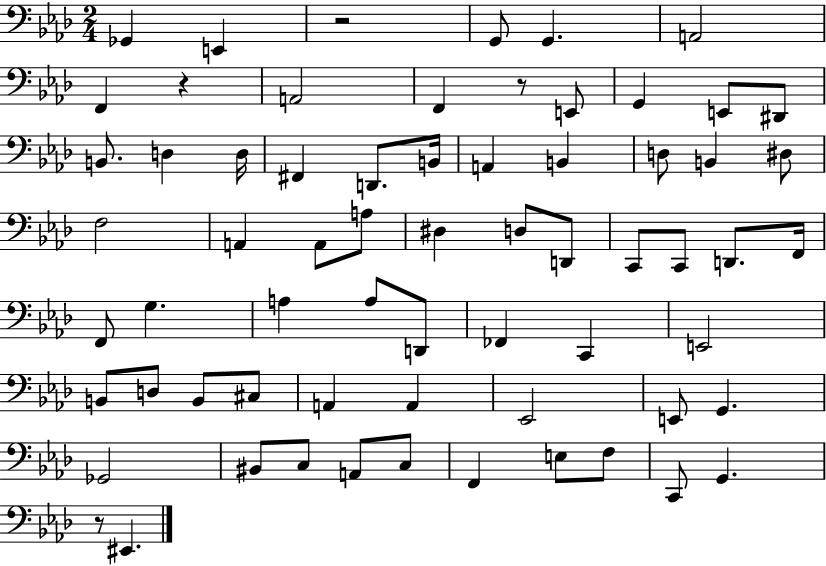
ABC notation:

X:1
T:
M:2/4
L:1/8
K:Ab clef=bass
_G,,2 =E,,2 | z4 | G,, G,,3 | =A,,4 |
F,,2 z2 | =A,,4 | F,,2 z =E,, | G,,2 =E,, ^D,, |
=B,,3/2 =D,2 =D,/2 | ^F,,2 =D,,3/2 =B,,/2 | =A,,2 =B,,2 | =D, =B,,2 ^D, |
F,4 | =A,,2 =A,, =A, | ^D,2 =D, =D,, | C,, C,, =D,,3/2 F,,/2 |
F,, G,3 | =A,2 =A, =D,, | _F,,2 C,,2 | =E,,4 |
=B,, =D, =B,, ^C, | =A,,2 =A,,2 | E,,4 | =E,, G,,3 |
_G,,4 | ^B,, C, =A,, C, | F,,2 =E, F, | C,, G,,3 |
z ^E,,3 |]